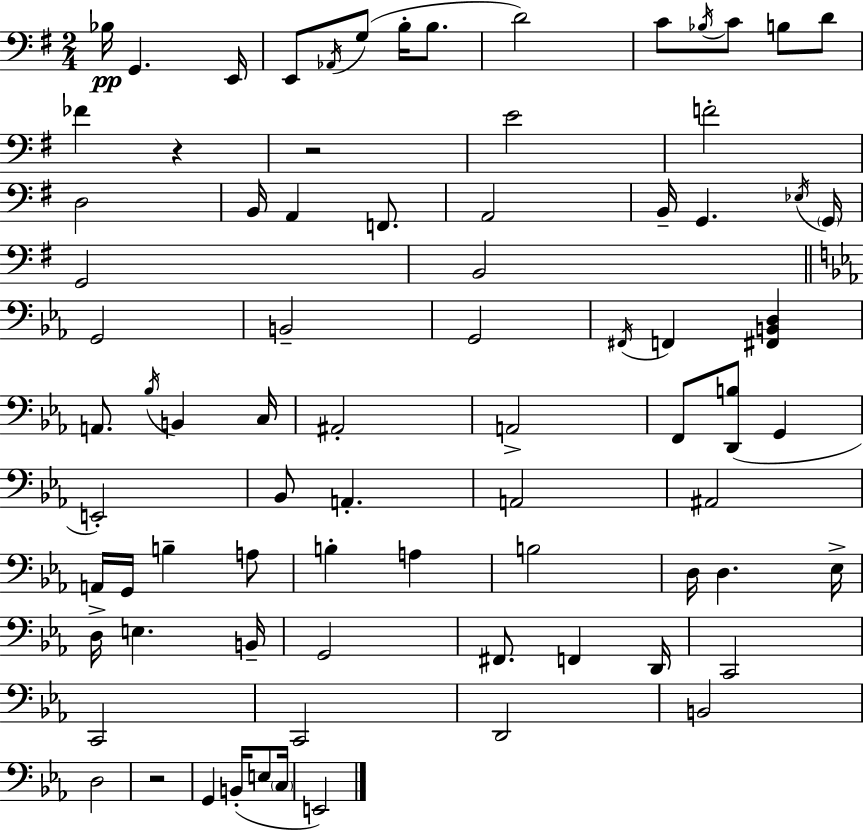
Bb3/s G2/q. E2/s E2/e {Ab2/s} G3/e B3/s B3/e. D4/h C4/e {Bb3/s} C4/e B3/e D4/e Fb4/q R/q R/h E4/h F4/h D3/h B2/s A2/q F2/e. A2/h B2/s G2/q. {Eb3/s} G2/s G2/h B2/h G2/h B2/h G2/h {F#2/s} F2/q [F#2,B2,D3]/q A2/e. {Bb3/s} B2/q C3/s A#2/h A2/h F2/e [D2,B3]/e G2/q E2/h Bb2/e A2/q. A2/h A#2/h A2/s G2/s B3/q A3/e B3/q A3/q B3/h D3/s D3/q. Eb3/s D3/s E3/q. B2/s G2/h F#2/e. F2/q D2/s C2/h C2/h C2/h D2/h B2/h D3/h R/h G2/q B2/s E3/e C3/s E2/h